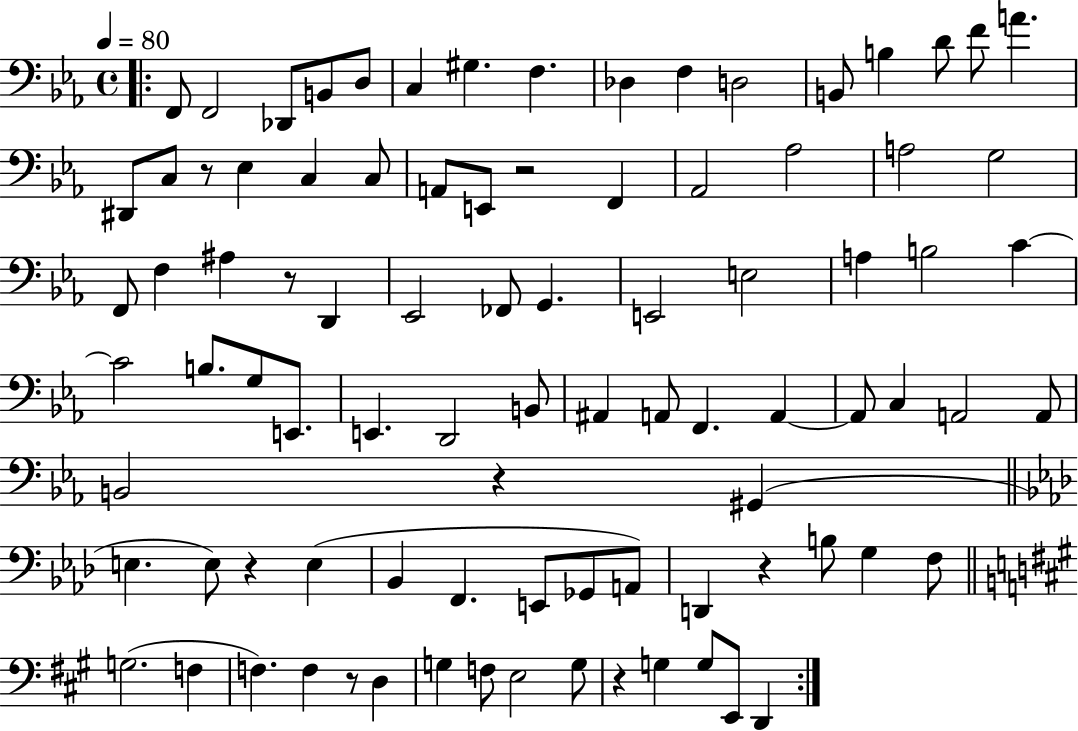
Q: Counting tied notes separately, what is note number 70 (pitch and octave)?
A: G3